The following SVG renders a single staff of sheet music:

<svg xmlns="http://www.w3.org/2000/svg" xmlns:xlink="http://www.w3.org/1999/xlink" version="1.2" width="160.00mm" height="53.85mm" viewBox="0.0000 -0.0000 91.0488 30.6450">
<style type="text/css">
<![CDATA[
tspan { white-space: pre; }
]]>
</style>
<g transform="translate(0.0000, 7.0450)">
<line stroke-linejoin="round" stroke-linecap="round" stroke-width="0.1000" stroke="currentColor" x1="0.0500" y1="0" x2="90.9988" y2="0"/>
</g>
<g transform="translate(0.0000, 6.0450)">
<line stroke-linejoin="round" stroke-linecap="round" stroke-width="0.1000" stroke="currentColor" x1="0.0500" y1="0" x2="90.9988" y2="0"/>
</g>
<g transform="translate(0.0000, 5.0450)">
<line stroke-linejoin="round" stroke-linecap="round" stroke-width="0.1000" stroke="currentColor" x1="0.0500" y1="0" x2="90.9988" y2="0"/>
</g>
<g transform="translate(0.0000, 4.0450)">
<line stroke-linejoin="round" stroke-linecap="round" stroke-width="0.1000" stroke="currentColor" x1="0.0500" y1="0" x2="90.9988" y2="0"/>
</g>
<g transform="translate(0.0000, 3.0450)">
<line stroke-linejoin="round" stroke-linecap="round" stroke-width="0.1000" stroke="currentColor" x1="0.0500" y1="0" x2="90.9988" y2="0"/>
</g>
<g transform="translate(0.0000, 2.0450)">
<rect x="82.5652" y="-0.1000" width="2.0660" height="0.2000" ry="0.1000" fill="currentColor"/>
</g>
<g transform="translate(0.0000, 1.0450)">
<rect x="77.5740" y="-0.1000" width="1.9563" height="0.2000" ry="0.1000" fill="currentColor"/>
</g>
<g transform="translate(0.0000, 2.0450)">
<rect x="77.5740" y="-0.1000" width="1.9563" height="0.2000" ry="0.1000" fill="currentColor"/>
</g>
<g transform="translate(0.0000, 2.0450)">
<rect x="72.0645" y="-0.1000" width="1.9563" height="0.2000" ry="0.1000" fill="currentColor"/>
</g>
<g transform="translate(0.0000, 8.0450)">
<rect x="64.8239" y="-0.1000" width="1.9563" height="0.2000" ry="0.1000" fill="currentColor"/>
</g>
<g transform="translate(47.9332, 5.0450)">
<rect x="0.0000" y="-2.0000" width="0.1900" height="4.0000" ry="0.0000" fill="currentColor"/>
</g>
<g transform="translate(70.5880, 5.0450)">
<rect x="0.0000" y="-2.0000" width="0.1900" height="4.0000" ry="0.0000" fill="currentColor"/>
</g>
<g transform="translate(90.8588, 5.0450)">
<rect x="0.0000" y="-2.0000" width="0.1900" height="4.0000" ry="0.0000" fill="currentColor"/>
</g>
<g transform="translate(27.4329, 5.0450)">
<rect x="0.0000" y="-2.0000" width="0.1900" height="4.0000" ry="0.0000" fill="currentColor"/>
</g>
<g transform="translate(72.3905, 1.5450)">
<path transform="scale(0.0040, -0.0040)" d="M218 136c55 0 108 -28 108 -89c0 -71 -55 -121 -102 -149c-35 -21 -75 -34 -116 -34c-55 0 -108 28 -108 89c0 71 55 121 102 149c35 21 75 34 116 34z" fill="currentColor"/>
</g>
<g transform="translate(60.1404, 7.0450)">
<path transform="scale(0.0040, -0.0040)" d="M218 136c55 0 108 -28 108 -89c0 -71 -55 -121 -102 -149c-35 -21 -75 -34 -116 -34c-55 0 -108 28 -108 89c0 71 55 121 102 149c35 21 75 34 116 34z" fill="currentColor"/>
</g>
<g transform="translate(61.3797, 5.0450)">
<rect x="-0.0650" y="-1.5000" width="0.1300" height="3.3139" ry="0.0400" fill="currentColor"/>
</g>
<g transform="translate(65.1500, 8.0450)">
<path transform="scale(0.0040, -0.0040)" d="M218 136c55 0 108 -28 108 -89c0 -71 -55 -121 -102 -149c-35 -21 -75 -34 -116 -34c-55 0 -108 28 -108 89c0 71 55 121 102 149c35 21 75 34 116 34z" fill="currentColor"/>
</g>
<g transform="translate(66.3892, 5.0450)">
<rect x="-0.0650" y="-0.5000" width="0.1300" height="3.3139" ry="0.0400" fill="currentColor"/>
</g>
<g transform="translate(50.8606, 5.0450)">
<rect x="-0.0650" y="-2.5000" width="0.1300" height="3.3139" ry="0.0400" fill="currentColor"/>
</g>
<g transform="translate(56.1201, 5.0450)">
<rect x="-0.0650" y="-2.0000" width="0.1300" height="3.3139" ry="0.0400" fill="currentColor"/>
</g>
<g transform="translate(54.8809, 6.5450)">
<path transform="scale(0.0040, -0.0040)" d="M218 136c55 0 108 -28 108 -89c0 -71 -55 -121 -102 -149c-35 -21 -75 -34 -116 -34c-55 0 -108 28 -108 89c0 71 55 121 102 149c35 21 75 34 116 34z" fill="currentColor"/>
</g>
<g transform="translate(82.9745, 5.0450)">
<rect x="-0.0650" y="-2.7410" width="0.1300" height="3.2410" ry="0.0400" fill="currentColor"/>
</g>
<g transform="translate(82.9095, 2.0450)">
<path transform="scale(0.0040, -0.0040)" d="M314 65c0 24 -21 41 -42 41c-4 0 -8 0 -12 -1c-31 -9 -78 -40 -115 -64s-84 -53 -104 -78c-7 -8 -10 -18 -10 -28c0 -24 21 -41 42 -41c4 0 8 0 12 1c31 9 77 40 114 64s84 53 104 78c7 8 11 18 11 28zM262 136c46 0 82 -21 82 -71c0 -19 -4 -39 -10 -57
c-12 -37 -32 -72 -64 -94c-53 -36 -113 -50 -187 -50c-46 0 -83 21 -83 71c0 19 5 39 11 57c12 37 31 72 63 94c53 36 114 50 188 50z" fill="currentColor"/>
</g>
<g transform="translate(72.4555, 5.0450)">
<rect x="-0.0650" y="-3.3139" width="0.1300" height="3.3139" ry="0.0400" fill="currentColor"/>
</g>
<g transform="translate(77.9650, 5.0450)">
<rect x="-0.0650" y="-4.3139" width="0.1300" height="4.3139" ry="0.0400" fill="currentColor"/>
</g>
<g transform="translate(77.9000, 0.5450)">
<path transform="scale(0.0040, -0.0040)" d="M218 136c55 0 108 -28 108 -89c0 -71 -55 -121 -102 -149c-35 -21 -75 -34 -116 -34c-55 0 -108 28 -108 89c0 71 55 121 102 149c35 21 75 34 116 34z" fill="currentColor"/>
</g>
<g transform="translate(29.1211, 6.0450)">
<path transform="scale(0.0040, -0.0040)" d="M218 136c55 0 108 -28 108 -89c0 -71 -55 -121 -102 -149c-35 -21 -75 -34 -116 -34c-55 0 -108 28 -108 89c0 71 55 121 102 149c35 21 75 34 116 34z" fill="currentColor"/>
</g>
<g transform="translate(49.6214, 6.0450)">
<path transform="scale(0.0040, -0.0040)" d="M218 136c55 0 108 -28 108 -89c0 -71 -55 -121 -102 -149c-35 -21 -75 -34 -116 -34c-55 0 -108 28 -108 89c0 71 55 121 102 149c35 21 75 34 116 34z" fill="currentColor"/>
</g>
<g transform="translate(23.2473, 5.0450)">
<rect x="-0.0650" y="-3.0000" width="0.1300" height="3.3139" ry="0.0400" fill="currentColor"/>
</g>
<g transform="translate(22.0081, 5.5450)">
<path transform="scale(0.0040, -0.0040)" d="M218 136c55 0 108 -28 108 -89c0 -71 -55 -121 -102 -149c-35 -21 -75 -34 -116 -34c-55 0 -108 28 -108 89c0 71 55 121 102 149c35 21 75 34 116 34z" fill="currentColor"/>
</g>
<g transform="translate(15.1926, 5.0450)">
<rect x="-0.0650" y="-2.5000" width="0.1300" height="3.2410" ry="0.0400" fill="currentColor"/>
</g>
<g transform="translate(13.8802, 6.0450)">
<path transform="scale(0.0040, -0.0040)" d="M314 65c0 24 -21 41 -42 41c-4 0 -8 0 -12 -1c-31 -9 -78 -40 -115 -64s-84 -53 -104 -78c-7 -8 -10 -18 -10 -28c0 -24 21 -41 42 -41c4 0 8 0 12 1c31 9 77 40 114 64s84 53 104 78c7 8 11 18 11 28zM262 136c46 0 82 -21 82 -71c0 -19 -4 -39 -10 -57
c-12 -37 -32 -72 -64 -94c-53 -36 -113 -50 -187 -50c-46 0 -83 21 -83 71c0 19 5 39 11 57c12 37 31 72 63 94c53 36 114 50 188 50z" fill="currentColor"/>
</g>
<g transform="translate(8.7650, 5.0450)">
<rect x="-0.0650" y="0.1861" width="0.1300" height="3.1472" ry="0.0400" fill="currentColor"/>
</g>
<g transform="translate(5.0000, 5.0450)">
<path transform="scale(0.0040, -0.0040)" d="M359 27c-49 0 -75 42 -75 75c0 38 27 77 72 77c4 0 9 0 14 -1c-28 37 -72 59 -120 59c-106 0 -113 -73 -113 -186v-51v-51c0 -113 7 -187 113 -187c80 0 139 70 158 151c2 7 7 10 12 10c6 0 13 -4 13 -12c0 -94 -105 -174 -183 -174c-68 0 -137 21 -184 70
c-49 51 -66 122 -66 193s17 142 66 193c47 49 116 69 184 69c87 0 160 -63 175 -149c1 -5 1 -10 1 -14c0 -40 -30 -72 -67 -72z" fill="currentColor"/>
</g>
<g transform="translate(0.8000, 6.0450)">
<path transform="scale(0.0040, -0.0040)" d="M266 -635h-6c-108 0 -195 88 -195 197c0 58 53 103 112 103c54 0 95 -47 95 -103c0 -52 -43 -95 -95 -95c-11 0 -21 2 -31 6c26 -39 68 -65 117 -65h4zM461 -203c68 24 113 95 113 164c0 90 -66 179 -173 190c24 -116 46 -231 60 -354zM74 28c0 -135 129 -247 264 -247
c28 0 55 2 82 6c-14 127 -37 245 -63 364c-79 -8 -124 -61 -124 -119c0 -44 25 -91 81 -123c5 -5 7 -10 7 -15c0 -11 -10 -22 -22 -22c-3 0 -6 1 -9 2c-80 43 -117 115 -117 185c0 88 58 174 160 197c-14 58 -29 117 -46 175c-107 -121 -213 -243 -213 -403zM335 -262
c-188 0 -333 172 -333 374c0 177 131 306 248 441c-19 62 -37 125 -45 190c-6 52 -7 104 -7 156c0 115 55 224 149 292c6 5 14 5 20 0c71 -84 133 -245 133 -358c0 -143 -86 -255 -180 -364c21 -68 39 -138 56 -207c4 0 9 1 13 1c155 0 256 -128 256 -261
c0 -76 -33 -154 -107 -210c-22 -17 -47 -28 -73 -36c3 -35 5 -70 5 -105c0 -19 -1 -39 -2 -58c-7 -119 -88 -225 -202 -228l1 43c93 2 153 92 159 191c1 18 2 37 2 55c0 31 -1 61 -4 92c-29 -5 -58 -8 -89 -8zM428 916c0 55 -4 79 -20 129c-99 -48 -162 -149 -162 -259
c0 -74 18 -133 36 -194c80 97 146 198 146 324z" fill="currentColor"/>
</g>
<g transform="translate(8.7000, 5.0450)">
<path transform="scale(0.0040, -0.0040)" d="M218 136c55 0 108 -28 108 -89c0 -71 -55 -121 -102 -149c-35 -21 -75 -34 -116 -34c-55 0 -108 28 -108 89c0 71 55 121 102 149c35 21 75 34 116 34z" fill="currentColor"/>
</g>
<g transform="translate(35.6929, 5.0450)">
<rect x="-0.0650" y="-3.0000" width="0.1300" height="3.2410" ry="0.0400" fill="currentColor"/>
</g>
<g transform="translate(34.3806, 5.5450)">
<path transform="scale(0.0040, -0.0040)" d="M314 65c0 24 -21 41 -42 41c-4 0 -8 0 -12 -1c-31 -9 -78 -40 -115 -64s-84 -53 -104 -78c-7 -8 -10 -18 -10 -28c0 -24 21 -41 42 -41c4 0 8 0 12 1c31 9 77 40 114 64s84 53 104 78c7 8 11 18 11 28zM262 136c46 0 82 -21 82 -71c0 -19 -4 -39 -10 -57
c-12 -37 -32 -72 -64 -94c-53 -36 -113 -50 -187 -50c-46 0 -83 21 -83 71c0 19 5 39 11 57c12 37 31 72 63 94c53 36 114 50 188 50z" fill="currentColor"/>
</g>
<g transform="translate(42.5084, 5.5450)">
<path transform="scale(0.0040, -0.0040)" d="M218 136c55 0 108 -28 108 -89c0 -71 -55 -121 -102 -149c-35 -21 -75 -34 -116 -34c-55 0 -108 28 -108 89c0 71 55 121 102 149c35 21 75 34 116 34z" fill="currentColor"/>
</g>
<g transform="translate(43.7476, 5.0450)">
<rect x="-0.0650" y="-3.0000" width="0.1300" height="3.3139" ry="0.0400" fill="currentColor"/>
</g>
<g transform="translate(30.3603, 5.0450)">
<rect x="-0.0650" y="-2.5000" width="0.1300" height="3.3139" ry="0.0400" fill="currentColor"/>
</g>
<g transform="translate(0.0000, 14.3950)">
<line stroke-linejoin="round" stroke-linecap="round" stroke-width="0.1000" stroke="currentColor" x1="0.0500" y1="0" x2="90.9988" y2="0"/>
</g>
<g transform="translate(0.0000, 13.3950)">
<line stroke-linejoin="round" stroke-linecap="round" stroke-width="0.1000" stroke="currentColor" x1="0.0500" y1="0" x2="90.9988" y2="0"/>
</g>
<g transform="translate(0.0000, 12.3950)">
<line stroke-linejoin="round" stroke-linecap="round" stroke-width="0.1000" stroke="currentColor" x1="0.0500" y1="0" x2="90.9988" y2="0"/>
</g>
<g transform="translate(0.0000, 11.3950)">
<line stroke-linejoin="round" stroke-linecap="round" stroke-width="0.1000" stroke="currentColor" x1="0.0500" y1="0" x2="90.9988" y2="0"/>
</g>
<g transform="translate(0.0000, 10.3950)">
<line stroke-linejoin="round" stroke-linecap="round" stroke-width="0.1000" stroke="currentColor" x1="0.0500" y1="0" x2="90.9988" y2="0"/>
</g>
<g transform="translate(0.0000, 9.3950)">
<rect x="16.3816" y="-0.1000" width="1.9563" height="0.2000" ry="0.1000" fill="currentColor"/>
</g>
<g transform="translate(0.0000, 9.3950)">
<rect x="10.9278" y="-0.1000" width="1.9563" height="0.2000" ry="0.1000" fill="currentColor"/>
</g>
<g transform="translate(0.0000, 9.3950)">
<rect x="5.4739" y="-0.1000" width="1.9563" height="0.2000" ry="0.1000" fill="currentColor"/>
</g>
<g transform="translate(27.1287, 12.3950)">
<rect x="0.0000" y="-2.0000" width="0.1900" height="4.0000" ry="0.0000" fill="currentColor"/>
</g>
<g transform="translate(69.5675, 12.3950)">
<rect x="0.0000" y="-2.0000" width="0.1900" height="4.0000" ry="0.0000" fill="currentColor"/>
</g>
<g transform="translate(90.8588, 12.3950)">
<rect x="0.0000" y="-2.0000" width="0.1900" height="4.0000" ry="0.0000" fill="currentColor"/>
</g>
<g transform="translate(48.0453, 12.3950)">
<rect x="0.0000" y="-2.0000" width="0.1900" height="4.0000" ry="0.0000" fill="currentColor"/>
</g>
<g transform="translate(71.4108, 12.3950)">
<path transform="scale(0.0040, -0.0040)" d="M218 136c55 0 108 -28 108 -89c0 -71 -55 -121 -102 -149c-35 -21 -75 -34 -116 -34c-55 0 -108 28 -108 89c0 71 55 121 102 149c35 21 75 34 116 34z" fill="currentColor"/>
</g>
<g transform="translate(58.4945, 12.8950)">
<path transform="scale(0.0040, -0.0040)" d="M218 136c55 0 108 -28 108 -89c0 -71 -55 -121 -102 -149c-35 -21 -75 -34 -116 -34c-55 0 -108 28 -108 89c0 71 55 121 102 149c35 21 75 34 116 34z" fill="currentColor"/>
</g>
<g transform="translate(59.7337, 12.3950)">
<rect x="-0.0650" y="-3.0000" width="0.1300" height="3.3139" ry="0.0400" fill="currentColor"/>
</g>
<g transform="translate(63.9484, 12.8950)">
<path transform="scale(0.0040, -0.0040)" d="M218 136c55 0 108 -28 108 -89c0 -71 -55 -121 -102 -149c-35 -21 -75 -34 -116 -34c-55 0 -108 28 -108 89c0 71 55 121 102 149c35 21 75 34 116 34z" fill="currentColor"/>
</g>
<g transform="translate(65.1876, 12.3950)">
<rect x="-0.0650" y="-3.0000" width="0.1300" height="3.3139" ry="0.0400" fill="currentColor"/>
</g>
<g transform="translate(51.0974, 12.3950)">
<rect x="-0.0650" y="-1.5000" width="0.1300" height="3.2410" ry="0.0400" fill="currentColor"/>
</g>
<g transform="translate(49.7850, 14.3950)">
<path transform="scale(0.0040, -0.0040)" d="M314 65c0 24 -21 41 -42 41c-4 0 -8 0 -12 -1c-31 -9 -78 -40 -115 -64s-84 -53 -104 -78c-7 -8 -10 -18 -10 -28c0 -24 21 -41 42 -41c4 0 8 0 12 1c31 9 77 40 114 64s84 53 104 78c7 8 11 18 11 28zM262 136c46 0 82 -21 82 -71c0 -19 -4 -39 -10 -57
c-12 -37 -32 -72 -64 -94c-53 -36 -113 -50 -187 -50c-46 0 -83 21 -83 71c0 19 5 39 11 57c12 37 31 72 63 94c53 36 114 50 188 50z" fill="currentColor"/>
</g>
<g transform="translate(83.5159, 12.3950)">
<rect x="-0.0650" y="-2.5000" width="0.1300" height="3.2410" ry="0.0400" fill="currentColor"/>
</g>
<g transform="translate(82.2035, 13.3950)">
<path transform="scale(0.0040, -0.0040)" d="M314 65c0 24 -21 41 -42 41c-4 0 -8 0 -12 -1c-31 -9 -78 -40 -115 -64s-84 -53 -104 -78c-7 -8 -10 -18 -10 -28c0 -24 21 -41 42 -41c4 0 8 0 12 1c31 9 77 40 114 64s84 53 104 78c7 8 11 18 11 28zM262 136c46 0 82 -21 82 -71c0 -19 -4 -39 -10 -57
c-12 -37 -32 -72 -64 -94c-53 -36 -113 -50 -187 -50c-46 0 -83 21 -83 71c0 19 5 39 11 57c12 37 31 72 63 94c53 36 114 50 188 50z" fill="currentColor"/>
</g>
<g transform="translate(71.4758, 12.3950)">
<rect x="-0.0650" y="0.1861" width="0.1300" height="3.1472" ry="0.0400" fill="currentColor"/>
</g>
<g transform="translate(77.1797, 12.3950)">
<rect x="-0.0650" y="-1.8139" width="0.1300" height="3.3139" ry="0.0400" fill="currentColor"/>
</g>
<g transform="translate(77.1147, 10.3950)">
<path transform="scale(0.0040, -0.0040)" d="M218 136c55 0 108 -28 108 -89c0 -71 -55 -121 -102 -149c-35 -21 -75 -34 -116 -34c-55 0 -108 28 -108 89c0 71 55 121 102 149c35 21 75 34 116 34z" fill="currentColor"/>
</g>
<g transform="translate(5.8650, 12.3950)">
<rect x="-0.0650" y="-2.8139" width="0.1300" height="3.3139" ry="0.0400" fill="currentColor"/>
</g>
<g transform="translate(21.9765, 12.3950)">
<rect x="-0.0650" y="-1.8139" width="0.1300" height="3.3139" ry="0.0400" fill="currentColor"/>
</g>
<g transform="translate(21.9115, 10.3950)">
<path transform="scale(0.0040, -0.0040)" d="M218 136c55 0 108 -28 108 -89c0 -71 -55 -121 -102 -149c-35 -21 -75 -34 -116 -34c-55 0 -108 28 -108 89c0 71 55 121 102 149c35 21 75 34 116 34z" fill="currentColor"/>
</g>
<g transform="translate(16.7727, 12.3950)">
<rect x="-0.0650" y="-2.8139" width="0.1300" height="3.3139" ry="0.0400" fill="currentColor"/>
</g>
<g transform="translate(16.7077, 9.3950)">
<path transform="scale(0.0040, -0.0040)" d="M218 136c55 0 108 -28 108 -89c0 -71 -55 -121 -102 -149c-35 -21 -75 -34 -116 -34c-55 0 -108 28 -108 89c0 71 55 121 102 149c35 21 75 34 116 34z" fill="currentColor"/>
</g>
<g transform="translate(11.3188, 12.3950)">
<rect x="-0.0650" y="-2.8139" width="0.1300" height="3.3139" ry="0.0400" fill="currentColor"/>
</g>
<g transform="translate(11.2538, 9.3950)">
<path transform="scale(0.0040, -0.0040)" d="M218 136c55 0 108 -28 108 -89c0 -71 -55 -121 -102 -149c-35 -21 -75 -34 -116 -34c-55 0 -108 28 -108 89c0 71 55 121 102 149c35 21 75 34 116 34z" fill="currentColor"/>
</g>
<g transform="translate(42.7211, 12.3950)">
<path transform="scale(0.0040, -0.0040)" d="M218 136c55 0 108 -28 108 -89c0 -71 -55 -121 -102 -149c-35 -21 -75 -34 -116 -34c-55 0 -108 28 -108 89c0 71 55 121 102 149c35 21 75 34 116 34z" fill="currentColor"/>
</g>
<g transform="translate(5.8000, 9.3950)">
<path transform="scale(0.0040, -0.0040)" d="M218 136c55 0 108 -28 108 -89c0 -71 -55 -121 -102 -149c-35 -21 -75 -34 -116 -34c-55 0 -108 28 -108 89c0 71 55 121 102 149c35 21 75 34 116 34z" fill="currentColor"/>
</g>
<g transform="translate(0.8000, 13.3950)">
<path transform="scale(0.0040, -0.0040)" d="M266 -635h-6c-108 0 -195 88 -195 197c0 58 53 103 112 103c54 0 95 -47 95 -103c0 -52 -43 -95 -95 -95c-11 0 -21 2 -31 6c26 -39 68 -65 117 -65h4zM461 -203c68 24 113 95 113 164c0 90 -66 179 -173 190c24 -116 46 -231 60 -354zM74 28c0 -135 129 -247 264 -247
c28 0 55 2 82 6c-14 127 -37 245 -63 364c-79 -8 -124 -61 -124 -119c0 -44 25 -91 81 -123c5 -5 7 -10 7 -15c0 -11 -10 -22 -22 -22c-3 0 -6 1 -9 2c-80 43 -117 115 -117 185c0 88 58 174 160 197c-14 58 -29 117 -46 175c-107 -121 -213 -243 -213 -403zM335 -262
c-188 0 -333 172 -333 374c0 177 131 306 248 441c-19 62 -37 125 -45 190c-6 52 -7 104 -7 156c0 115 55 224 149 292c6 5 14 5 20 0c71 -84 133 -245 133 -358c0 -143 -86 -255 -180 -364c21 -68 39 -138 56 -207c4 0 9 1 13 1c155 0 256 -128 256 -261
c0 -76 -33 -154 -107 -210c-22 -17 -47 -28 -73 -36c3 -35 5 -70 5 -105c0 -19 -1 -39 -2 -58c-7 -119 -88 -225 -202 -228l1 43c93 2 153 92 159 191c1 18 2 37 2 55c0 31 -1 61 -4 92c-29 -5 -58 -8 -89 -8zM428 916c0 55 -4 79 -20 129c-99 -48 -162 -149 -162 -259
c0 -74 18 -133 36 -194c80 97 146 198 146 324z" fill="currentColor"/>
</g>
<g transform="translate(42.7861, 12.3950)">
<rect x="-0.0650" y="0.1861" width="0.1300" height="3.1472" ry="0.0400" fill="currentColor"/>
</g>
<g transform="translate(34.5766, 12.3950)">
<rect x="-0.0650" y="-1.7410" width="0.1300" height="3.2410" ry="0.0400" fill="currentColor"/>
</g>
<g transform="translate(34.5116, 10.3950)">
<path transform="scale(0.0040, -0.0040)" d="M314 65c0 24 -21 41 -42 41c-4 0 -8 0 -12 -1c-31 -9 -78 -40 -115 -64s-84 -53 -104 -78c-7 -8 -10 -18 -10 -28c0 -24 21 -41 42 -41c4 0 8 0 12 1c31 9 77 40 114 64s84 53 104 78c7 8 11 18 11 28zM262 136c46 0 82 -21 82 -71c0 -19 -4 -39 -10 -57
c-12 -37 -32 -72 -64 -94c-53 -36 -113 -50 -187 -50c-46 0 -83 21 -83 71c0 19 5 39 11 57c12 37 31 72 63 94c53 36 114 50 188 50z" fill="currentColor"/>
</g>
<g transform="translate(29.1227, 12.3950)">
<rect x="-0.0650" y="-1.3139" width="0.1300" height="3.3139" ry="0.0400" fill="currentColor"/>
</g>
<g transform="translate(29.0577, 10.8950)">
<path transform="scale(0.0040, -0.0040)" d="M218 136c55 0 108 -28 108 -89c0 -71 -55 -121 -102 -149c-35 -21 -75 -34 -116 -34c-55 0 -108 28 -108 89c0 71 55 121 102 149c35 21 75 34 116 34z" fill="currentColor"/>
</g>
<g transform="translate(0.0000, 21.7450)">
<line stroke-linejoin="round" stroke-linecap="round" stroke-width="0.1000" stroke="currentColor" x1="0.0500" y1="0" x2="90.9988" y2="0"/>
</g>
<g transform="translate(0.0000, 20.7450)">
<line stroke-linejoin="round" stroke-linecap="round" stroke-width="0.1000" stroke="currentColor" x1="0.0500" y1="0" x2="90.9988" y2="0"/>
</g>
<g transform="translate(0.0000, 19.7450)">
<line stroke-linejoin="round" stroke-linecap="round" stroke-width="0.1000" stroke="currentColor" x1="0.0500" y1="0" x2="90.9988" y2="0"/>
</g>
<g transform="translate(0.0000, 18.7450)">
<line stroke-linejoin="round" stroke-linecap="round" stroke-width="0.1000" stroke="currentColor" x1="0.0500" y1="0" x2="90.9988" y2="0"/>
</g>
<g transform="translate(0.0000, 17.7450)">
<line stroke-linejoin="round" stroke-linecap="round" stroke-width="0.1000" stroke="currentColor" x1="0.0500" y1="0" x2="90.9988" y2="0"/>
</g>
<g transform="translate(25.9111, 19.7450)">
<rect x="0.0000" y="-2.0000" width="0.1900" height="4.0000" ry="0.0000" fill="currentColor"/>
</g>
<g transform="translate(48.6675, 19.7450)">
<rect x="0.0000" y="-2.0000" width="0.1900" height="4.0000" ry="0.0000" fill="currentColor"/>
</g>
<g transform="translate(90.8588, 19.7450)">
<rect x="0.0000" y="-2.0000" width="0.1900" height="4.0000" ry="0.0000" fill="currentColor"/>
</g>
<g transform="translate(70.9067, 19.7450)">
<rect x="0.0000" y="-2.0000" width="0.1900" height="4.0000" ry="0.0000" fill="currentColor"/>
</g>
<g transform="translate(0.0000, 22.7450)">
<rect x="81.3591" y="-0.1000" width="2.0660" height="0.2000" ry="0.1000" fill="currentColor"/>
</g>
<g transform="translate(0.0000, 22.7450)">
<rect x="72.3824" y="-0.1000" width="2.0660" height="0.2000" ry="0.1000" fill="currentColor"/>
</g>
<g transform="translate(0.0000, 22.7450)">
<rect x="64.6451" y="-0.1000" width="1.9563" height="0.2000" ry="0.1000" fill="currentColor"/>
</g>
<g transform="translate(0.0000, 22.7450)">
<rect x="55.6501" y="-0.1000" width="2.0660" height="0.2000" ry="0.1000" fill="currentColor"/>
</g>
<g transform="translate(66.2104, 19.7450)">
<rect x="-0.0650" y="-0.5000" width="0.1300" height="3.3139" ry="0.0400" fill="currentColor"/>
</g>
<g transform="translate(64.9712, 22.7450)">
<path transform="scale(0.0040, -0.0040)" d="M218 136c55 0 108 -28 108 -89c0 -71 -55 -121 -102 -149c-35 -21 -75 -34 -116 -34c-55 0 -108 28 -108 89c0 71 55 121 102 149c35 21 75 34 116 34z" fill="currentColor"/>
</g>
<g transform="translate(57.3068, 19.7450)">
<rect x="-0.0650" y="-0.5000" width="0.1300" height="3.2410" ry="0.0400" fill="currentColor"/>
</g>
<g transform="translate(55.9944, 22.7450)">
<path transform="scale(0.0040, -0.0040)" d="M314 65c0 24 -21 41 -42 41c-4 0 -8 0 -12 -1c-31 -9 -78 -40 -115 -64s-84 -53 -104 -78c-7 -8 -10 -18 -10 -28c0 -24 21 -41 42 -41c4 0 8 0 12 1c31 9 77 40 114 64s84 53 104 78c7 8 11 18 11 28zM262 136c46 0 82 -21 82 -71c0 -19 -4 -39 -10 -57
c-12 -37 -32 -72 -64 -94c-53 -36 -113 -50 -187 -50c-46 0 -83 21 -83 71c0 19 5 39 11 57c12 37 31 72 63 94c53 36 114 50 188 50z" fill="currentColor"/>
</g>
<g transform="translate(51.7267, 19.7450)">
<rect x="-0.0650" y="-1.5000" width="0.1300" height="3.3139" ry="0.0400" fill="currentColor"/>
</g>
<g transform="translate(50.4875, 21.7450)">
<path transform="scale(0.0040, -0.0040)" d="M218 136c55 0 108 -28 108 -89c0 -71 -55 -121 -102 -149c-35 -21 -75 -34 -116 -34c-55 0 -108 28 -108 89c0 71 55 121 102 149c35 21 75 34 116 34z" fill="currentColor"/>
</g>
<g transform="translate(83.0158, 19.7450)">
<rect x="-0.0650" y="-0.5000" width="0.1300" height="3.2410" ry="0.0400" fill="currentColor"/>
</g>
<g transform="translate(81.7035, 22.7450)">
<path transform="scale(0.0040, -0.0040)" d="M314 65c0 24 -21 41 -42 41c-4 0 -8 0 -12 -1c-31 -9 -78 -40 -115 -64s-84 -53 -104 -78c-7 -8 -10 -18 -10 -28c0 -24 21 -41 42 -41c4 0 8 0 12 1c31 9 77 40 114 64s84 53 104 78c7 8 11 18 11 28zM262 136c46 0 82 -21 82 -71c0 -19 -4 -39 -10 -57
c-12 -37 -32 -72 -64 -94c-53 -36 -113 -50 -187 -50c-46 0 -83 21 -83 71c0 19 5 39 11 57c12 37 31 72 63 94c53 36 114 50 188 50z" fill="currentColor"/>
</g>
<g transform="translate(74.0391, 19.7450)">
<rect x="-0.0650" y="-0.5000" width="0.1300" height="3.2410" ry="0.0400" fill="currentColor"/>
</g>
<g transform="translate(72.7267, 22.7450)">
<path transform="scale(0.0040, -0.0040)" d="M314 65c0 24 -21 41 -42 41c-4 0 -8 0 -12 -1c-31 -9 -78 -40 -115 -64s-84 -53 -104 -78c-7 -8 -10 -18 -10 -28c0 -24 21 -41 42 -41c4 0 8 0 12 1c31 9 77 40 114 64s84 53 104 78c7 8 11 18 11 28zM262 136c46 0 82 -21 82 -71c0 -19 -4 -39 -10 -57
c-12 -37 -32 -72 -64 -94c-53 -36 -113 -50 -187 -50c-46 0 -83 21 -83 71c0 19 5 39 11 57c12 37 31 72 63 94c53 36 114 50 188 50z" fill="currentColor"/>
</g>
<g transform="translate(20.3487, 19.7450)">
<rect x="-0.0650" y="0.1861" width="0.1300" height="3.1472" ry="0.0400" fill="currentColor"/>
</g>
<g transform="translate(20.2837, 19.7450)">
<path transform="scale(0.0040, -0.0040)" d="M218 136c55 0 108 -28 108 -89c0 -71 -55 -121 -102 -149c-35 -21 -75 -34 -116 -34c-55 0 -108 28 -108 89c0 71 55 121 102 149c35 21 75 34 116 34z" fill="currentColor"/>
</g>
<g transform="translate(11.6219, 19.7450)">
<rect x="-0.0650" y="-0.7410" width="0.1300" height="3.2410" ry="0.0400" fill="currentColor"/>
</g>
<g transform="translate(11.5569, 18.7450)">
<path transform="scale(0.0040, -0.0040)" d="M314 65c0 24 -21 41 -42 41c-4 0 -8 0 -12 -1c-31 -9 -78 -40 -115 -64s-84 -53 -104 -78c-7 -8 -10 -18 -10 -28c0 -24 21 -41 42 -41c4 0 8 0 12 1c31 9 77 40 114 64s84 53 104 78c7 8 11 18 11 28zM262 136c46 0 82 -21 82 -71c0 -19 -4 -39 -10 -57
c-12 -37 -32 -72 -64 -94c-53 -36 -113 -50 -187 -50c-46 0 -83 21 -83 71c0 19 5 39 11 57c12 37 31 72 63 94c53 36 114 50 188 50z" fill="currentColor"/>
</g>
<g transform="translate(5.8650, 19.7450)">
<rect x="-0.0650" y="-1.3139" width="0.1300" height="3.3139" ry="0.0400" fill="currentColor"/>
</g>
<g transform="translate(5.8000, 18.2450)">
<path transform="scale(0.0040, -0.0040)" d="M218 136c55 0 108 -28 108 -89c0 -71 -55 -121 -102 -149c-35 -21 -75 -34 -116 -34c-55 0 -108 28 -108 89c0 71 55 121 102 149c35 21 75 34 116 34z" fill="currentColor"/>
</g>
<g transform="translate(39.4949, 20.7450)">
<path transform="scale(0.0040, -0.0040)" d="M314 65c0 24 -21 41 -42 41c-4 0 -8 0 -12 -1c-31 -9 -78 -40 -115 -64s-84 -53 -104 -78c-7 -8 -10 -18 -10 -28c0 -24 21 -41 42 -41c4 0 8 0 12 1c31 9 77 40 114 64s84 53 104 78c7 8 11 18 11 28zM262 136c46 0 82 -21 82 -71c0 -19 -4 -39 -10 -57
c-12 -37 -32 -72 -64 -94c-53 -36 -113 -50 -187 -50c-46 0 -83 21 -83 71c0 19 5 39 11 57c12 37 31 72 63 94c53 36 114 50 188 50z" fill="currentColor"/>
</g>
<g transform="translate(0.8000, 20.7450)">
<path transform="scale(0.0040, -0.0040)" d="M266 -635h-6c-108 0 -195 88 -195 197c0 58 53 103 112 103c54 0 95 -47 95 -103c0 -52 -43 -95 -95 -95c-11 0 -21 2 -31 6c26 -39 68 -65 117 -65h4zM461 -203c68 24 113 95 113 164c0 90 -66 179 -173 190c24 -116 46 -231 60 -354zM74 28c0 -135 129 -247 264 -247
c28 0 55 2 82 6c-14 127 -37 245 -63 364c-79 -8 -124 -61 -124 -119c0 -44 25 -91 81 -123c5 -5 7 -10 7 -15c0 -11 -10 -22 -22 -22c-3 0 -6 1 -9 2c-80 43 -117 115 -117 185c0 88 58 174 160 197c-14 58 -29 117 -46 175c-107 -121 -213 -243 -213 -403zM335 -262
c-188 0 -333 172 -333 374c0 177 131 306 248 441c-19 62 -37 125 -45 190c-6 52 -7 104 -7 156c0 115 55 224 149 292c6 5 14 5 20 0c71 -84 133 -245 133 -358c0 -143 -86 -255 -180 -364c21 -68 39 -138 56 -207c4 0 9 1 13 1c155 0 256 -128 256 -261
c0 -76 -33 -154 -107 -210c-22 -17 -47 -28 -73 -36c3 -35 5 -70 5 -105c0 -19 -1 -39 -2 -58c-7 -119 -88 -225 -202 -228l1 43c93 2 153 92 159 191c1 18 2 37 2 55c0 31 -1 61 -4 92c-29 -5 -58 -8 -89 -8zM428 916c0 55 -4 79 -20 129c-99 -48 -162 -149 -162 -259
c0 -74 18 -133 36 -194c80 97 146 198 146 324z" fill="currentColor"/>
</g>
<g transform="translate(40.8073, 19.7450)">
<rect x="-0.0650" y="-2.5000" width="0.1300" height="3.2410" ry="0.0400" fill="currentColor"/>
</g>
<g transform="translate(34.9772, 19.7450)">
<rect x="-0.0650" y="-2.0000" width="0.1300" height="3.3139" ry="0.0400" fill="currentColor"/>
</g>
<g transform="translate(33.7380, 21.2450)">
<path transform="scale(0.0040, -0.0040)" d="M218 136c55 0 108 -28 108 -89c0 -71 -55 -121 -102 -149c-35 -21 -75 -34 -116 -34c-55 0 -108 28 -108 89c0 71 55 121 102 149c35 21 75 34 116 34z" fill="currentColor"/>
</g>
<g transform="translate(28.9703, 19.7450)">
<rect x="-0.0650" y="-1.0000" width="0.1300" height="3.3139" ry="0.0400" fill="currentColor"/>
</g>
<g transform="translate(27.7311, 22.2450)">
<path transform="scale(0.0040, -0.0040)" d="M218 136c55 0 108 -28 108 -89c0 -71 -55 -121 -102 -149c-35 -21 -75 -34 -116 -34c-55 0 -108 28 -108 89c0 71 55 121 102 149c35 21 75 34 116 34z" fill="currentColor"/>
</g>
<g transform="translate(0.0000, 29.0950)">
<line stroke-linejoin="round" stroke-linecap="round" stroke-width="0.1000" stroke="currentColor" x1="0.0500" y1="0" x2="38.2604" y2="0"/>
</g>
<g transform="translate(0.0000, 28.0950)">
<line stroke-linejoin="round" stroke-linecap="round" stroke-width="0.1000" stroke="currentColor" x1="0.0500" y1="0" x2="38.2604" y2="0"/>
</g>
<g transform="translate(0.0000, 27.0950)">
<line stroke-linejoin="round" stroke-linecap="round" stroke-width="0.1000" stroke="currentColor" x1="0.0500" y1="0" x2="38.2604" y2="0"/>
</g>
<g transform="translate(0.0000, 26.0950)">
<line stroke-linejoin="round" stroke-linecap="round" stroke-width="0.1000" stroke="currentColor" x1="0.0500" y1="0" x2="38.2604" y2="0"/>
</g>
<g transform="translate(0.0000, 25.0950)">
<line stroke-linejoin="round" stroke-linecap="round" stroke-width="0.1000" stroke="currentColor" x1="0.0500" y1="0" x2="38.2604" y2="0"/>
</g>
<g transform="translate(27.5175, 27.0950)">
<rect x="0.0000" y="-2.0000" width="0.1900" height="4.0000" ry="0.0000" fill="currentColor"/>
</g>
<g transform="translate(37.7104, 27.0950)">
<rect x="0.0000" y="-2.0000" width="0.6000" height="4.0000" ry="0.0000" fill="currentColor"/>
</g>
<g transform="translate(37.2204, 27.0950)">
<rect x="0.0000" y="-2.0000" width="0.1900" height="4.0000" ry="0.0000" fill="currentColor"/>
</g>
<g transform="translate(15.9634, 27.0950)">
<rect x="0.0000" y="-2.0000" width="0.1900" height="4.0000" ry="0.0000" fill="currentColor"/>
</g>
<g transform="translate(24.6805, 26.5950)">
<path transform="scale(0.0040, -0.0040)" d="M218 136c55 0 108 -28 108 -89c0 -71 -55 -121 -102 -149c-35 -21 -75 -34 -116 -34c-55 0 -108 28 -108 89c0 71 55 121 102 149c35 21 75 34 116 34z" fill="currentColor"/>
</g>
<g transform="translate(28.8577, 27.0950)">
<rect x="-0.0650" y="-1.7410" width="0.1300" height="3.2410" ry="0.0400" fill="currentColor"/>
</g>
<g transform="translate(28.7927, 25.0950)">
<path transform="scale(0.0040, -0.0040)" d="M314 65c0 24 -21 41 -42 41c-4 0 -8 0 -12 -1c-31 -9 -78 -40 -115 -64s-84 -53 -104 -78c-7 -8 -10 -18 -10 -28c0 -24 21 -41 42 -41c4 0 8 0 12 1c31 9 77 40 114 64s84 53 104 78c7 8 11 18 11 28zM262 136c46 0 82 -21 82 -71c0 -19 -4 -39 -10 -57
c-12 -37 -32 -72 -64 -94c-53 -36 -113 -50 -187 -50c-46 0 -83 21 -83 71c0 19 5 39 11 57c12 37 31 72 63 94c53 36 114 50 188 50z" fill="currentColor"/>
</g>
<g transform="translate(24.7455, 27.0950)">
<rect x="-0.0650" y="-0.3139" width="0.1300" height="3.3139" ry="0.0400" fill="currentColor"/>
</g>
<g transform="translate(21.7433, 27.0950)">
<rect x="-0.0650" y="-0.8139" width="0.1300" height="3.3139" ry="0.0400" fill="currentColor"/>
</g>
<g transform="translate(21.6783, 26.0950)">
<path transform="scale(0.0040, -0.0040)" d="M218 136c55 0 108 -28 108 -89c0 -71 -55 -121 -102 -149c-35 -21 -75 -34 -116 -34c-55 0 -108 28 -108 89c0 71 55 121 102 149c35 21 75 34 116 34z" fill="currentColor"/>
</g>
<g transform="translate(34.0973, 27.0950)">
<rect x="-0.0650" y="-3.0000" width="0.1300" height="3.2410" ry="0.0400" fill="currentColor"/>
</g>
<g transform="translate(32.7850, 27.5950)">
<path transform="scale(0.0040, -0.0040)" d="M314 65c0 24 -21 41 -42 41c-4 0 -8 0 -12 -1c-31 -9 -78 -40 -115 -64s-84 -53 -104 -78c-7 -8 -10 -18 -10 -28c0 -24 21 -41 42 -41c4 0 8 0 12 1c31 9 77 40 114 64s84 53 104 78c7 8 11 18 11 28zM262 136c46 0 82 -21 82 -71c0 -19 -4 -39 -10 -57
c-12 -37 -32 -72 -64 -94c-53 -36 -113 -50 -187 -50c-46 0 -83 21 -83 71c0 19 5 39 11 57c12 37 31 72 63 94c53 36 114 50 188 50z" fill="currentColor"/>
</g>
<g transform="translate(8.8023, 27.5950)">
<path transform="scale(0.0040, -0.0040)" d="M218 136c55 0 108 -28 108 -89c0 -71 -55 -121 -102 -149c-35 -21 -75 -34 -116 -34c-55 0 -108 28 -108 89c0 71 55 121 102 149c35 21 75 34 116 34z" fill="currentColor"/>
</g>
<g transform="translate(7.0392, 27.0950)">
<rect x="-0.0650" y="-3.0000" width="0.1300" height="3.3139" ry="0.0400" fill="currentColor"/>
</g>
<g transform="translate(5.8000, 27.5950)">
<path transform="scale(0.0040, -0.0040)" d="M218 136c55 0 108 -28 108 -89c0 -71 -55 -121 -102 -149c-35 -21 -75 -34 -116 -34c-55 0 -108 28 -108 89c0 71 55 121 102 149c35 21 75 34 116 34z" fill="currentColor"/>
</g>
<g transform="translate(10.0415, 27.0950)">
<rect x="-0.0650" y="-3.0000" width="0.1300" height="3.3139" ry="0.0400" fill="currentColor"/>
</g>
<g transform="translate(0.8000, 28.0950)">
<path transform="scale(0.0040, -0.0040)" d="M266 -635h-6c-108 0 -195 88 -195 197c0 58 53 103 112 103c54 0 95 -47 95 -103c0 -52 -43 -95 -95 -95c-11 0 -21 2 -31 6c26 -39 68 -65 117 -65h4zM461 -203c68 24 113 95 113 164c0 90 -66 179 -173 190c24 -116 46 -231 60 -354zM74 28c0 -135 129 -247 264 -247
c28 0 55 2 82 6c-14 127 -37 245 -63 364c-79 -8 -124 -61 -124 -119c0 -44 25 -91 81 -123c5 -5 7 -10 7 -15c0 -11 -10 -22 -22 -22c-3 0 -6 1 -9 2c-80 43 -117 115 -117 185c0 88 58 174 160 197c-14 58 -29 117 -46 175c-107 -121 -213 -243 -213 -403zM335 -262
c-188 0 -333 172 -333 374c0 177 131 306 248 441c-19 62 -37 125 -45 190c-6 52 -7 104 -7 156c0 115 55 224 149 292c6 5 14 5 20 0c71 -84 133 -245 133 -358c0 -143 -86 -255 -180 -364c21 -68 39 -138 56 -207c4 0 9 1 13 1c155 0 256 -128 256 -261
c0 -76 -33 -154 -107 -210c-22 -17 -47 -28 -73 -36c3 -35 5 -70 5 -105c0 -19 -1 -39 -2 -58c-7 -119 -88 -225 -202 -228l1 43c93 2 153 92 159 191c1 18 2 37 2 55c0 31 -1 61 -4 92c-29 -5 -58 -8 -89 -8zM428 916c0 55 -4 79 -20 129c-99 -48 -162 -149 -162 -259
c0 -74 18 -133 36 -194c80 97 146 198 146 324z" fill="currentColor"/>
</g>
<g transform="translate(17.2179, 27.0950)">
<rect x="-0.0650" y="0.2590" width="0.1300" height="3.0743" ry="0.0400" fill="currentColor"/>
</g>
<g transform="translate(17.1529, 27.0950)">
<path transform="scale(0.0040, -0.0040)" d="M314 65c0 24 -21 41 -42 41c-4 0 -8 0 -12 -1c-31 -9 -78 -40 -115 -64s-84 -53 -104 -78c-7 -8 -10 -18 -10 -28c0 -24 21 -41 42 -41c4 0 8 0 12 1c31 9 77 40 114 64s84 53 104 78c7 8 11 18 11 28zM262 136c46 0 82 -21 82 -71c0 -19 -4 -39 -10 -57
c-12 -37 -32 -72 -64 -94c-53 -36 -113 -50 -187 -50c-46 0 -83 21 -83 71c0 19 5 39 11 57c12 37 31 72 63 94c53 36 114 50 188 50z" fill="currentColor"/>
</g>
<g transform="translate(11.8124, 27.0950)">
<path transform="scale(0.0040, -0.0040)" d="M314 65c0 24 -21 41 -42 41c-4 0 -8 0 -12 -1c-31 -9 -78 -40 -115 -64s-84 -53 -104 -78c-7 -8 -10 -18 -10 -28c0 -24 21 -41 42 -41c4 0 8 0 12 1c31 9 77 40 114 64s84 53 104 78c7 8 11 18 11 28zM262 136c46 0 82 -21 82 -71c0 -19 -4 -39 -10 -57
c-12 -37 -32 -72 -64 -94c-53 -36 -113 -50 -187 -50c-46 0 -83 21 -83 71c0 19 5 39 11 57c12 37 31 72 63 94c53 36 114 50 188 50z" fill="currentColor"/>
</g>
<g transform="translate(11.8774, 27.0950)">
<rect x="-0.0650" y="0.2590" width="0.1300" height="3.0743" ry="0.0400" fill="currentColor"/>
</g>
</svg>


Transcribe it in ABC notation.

X:1
T:
M:C
L:1/8
K:C
B2 G4 A2 | G2 A4 A2 | G2 F2 E2 C2 | b2 d'2 a4 |
a2 a2 a2 f2 | e2 f4 B2 | E4 A2 A2 | B2 f2 G4 |
e2 d4 B2 | D2 F2 G4 | E2 C4 C2 | C4 C4 |
A2 A2 B4 | B4 d2 c2 | f4 A4 |]